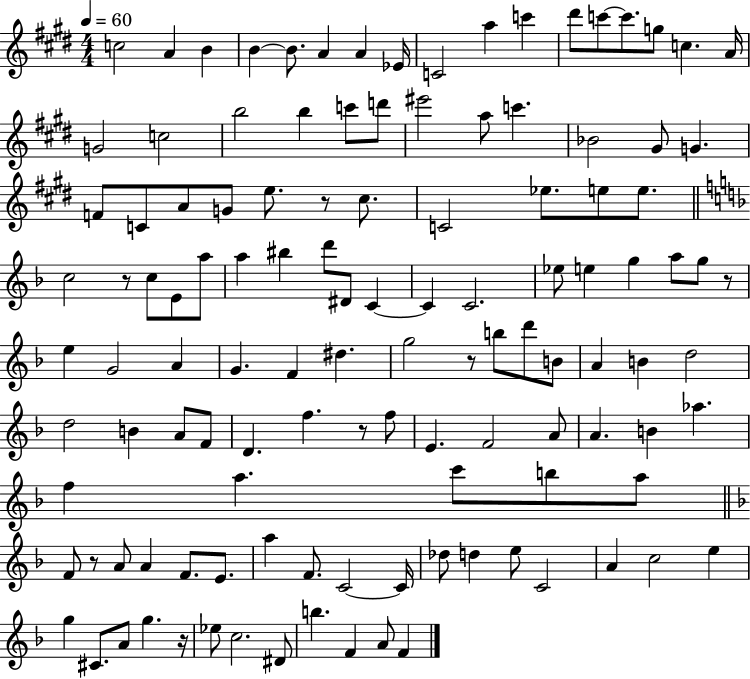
{
  \clef treble
  \numericTimeSignature
  \time 4/4
  \key e \major
  \tempo 4 = 60
  c''2 a'4 b'4 | b'4~ b'8. a'4 a'4 ees'16 | c'2 a''4 c'''4 | dis'''8 c'''8~ c'''8. g''8 c''4. a'16 | \break g'2 c''2 | b''2 b''4 c'''8 d'''8 | eis'''2 a''8 c'''4. | bes'2 gis'8 g'4. | \break f'8 c'8 a'8 g'8 e''8. r8 cis''8. | c'2 ees''8. e''8 e''8. | \bar "||" \break \key f \major c''2 r8 c''8 e'8 a''8 | a''4 bis''4 d'''8 dis'8 c'4~ | c'4 c'2. | ees''8 e''4 g''4 a''8 g''8 r8 | \break e''4 g'2 a'4 | g'4. f'4 dis''4. | g''2 r8 b''8 d'''8 b'8 | a'4 b'4 d''2 | \break d''2 b'4 a'8 f'8 | d'4. f''4. r8 f''8 | e'4. f'2 a'8 | a'4. b'4 aes''4. | \break f''4 a''4. c'''8 b''8 a''8 | \bar "||" \break \key d \minor f'8 r8 a'8 a'4 f'8. e'8. | a''4 f'8. c'2~ c'16 | des''8 d''4 e''8 c'2 | a'4 c''2 e''4 | \break g''4 cis'8. a'8 g''4. r16 | ees''8 c''2. dis'8 | b''4. f'4 a'8 f'4 | \bar "|."
}